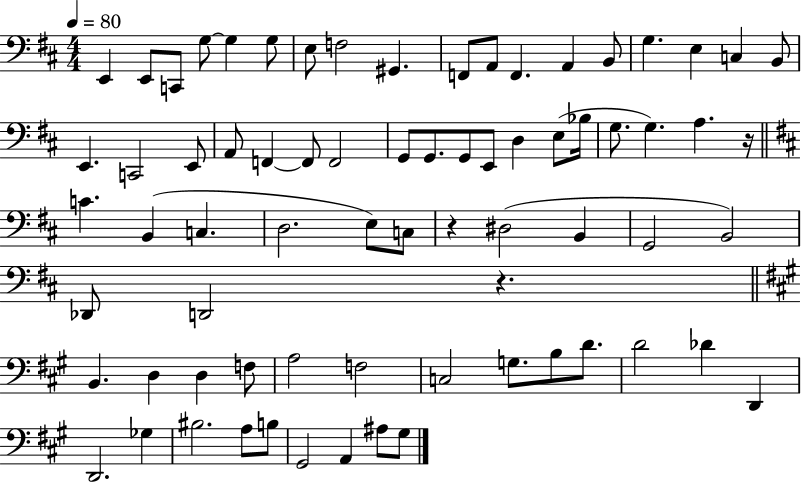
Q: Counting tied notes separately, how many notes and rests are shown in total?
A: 72